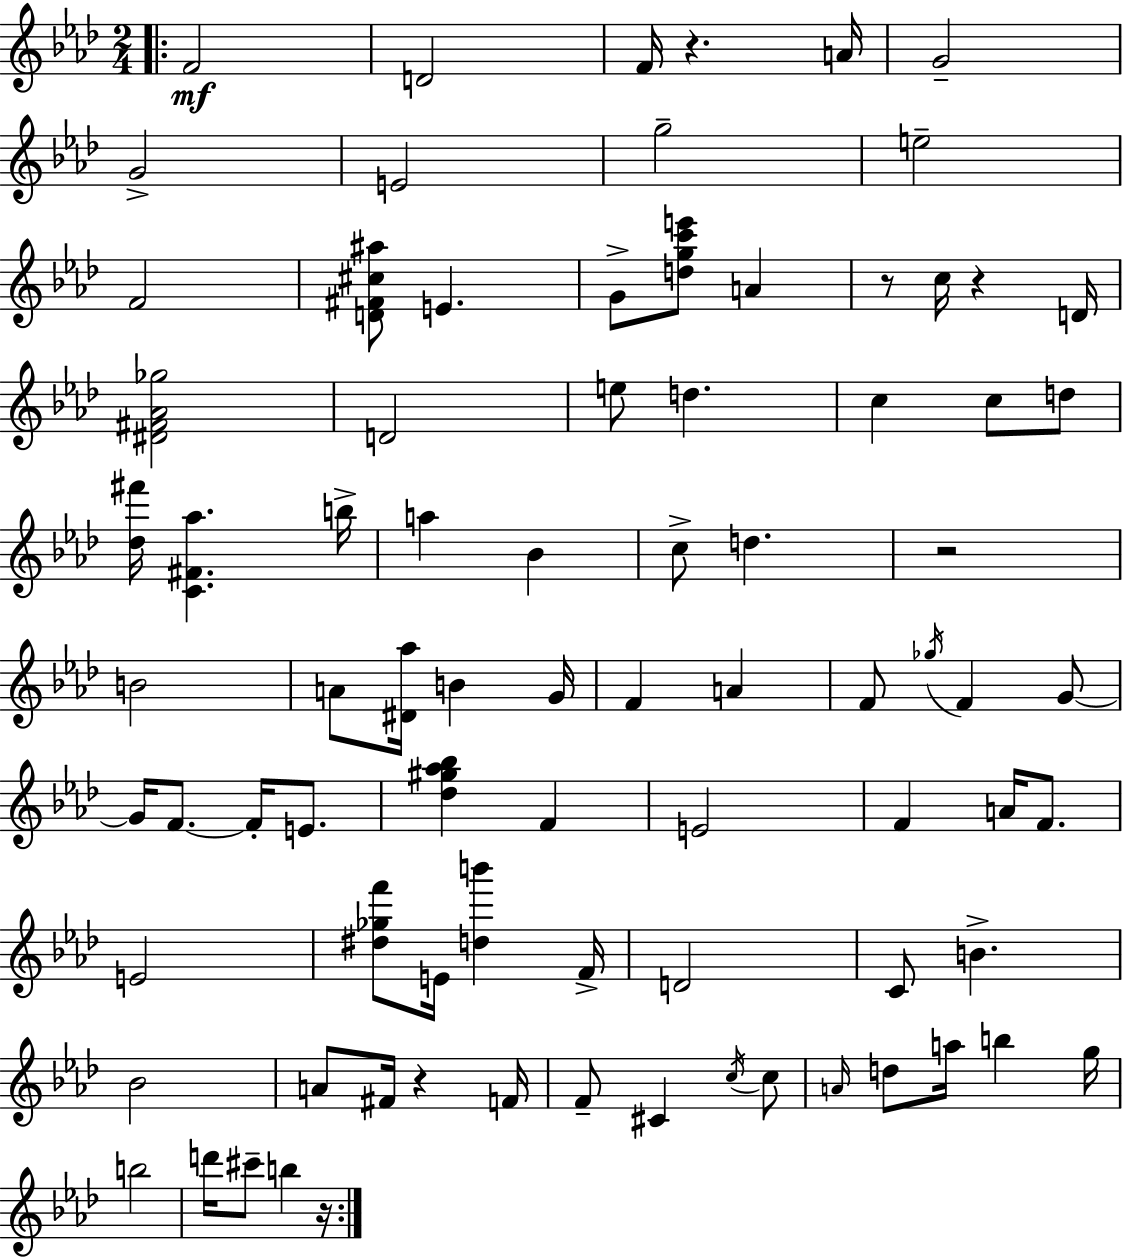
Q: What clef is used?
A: treble